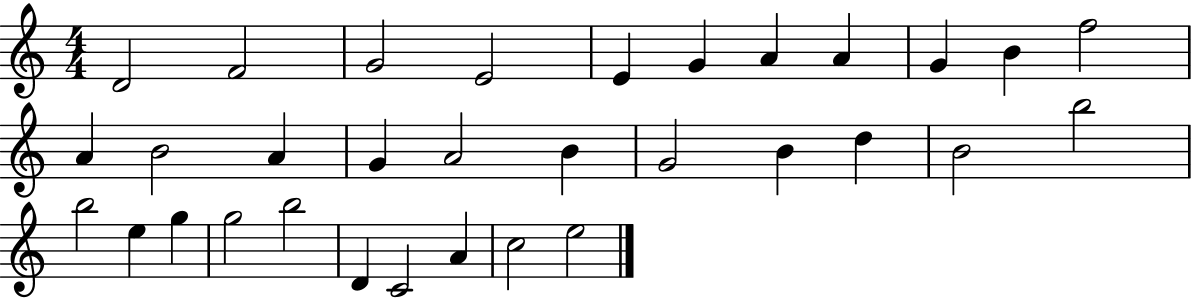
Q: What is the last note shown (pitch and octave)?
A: E5